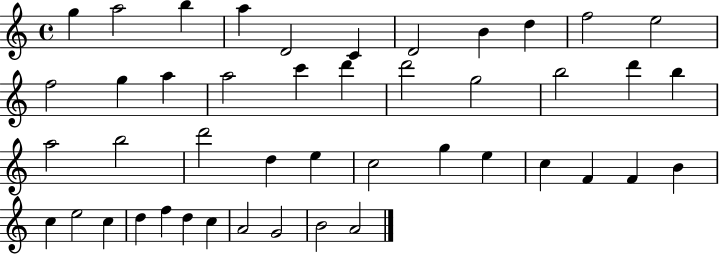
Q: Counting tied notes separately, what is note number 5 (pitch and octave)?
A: D4